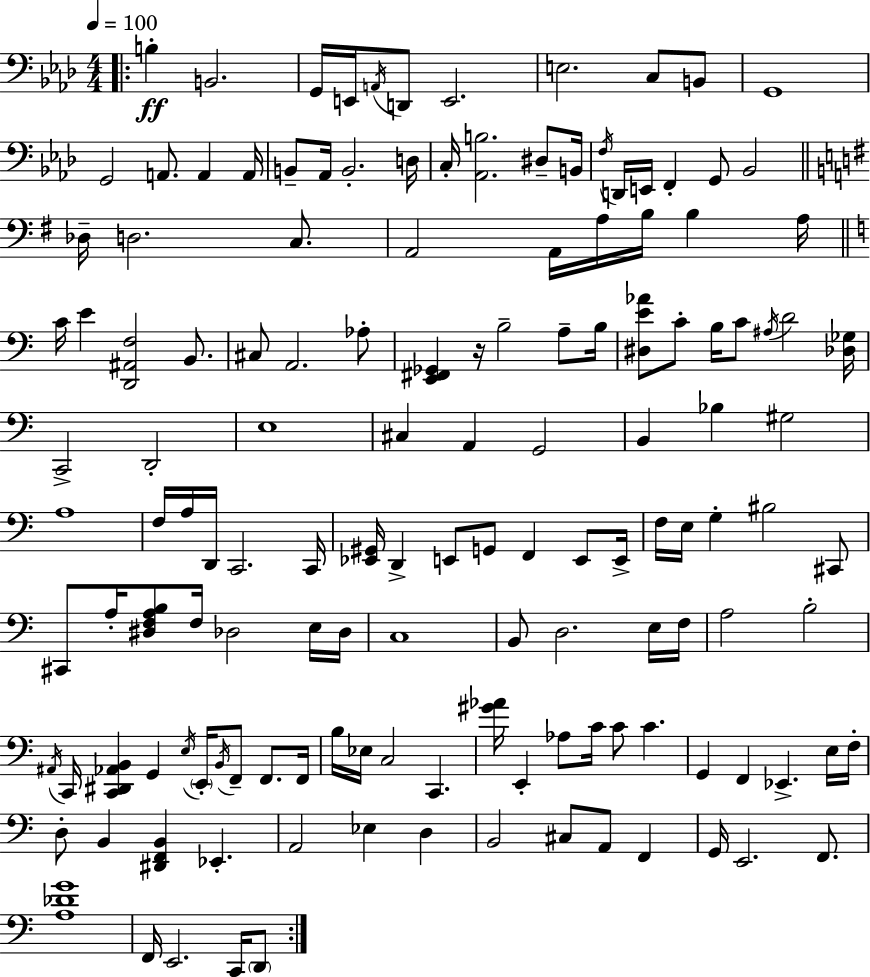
X:1
T:
M:4/4
L:1/8
Q:1/4=100
K:Fm clef=bass
|: !ff!.=B,2 =B,,6 | G,,/2 =E,,/2 {/=A,,/2} =D,, =E,,6 | =E,6 C, =B,, | G,,8 |
G,,4 =A,,3/2 =A,,2 =A,,/2 | !tenuto!=B,, A,,/2 .=B,,6 =D,/2 | .C,/2 [A,,=B,]6 !tenuto!^D, =B,,/2 | {/F,/2} =D,,/2 =E,,/2 .F,,2 G,, B,,4 ||
K:G clef=bass
!tenuto!_D,/2 =D,6 C,3/2 | A,,4 A,,/2 A,/2 B,/2 B,2 A,/2 ||
K:Am clef=bass
C/2 E2 [D,,^A,,F,]4 B,,3/2 | ^C, A,,6 ._A, | [E,,^F,,_G,,]2 z/2 !tenuto!B,4 !tenuto!A, B,/2 | [^D,E_A] .C B,/2 C {/^A,/2} =D4 [_D,_G,]/2 |
!accent!C,,4 .D,,4 | E,8 | ^C,2 A,,2 G,,4 | B,,2 _B,2 ^G,4 |
A,8 | F,/2 A,/2 D,,/2 C,,6 C,,/2 | [_E,,^G,,]/2 !accent!D,,2 =E,, =G,, F,,2 =E,, !accent!=E,,/2 | F,/2 E,/2 .G,2 ^B,4 ^C,, |
^C,, .A,/2 [^D,F,A,B,] F,/2 _D,4 E,/2 _D,/2 | C,8 | B,, D,6 E,/2 F,/2 | A,4 .B,4 |
{/^A,,/2} C,,/2 [C,,^D,,_A,,B,,]2 G,,2 {/E,/2} .E,,/2 {/B,,/2} !tenuto!F,, F,,3/2 F,,/2 | B,/2 _E,/2 C,4 C,,3 | [^G_A]/2 .E,,2 _A, C/2 C C3 | G,,2 F,,2 !accent!_E,,3 =E,/2 .F,/2 |
.D, B,,2 [^D,,F,,B,,]2 ._E,,3 | A,,4 _E,2 D,2 | B,,4 ^C, A,, F,,2 | G,,/2 E,,6 F,,3/2 |
[A,_DG]8 | F,,/2 E,,6 C,,/2 D,, :|